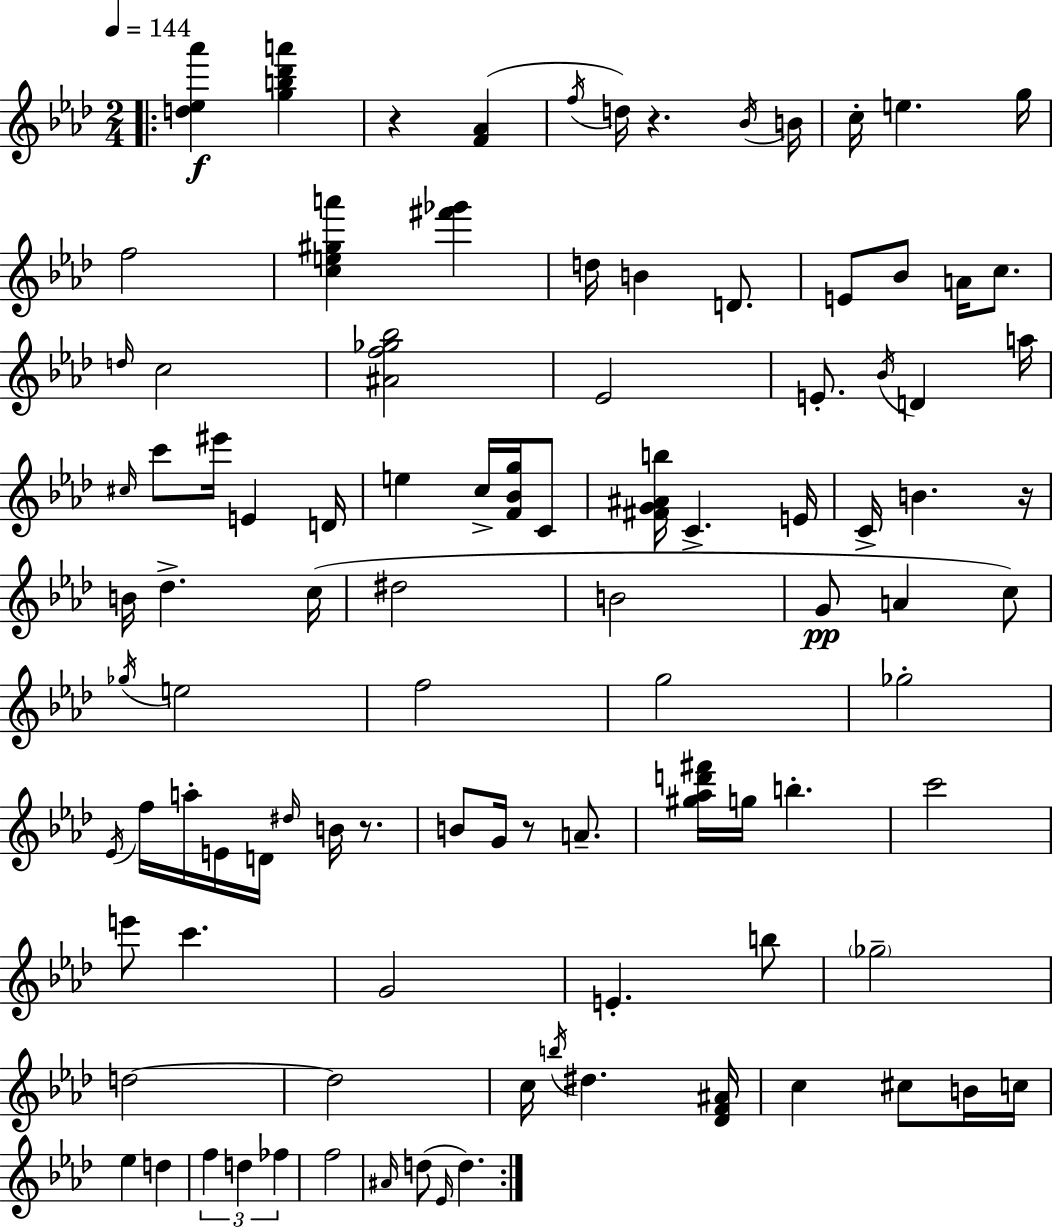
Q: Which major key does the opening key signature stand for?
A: Ab major